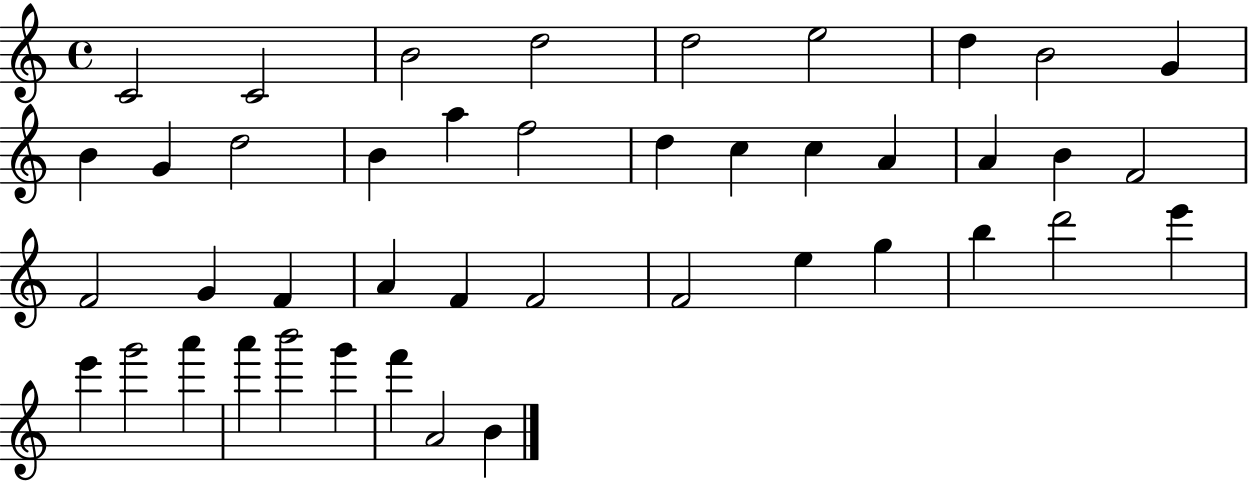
X:1
T:
M:C
L:1/8
K:C
C4 C4 | B4 d4 | d4 e4 | d2 B4 G2 |
B2 G2 d4 | B2 a2 f4 | d2 c2 c2 A2 | A2 B2 F4 |
F4 G2 F2 | A2 F2 F4 | F4 e2 g2 | b2 d'4 e'2 |
e'2 g'4 a'2 | a'2 b'4 g'2 | f'2 A4 B2 |]